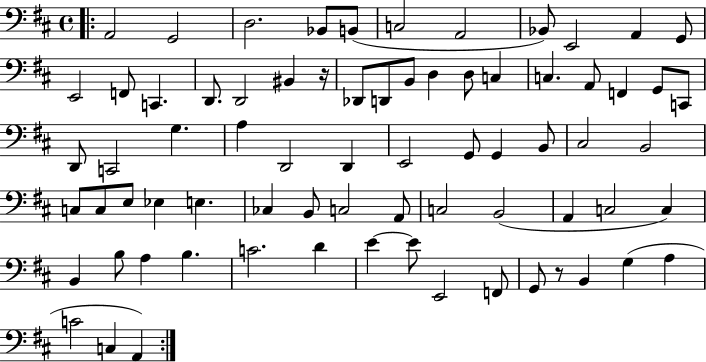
{
  \clef bass
  \time 4/4
  \defaultTimeSignature
  \key d \major
  \repeat volta 2 { \bar ".|:" a,2 g,2 | d2. bes,8 b,8( | c2 a,2 | bes,8) e,2 a,4 g,8 | \break e,2 f,8 c,4. | d,8. d,2 bis,4 r16 | des,8 d,8 b,8 d4 d8 c4 | c4. a,8 f,4 g,8 c,8 | \break d,8 c,2 g4. | a4 d,2 d,4 | e,2 g,8 g,4 b,8 | cis2 b,2 | \break c8 c8 e8 ees4 e4. | ces4 b,8 c2 a,8 | c2 b,2( | a,4 c2 c4) | \break b,4 b8 a4 b4. | c'2. d'4 | e'4~ e'8 e,2 f,8 | g,8 r8 b,4 g4( a4 | \break c'2 c4 a,4) | }
}